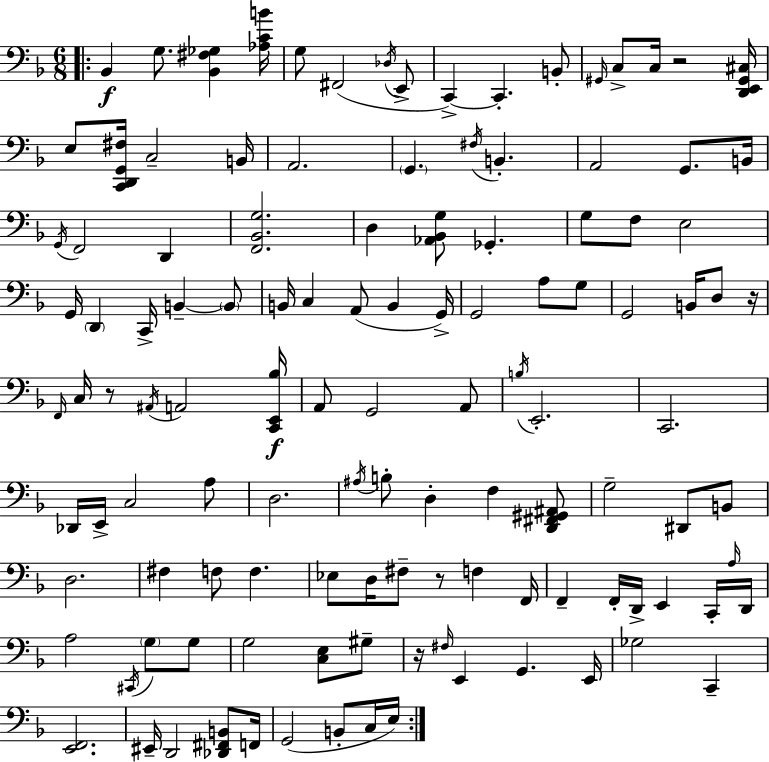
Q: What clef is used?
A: bass